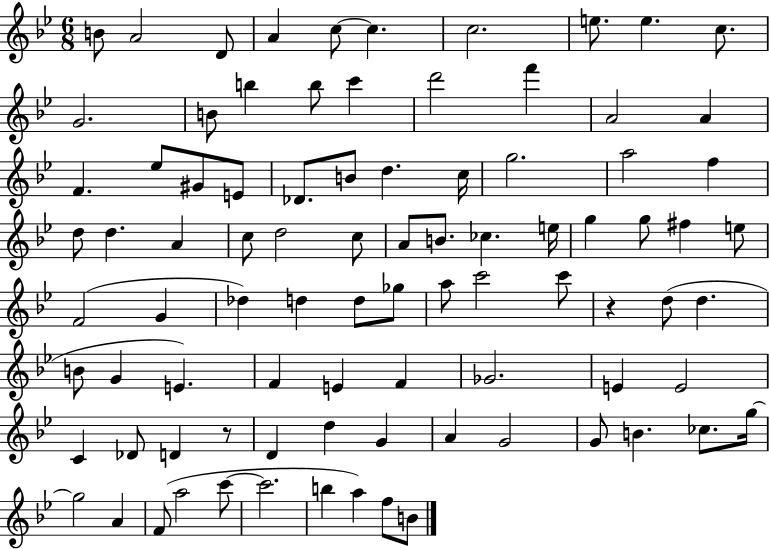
{
  \clef treble
  \numericTimeSignature
  \time 6/8
  \key bes \major
  b'8 a'2 d'8 | a'4 c''8~ c''4. | c''2. | e''8. e''4. c''8. | \break g'2. | b'8 b''4 b''8 c'''4 | d'''2 f'''4 | a'2 a'4 | \break f'4. ees''8 gis'8 e'8 | des'8. b'8 d''4. c''16 | g''2. | a''2 f''4 | \break d''8 d''4. a'4 | c''8 d''2 c''8 | a'8 b'8. ces''4. e''16 | g''4 g''8 fis''4 e''8 | \break f'2( g'4 | des''4) d''4 d''8 ges''8 | a''8 c'''2 c'''8 | r4 d''8( d''4. | \break b'8 g'4 e'4.) | f'4 e'4 f'4 | ges'2. | e'4 e'2 | \break c'4 des'8 d'4 r8 | d'4 d''4 g'4 | a'4 g'2 | g'8 b'4. ces''8. g''16~ | \break g''2 a'4 | f'8( a''2 c'''8~ | c'''2. | b''4 a''4) f''8 b'8 | \break \bar "|."
}